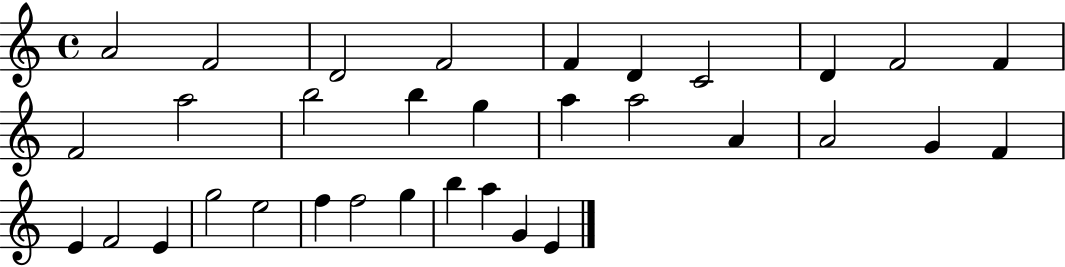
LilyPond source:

{
  \clef treble
  \time 4/4
  \defaultTimeSignature
  \key c \major
  a'2 f'2 | d'2 f'2 | f'4 d'4 c'2 | d'4 f'2 f'4 | \break f'2 a''2 | b''2 b''4 g''4 | a''4 a''2 a'4 | a'2 g'4 f'4 | \break e'4 f'2 e'4 | g''2 e''2 | f''4 f''2 g''4 | b''4 a''4 g'4 e'4 | \break \bar "|."
}